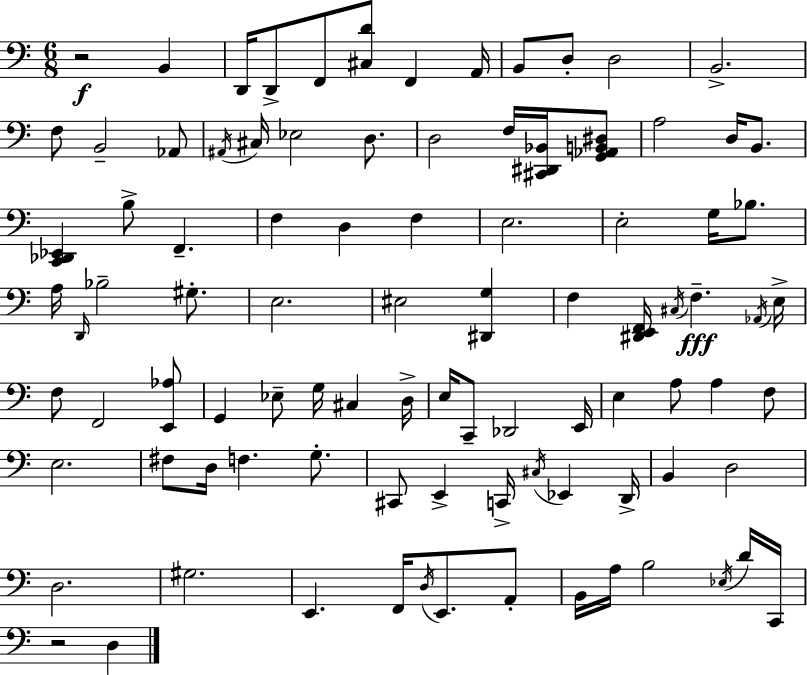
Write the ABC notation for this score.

X:1
T:
M:6/8
L:1/8
K:Am clef=bass
!f!z4 B,,2 | D,,/2 !accent!D,, F,, [^C,D] F,,2 A,,/2 | B,, .D, D,4 | !accent!B,,6 |
F, !tenuto!B,,4 _A,, | {/^A,,/2} ^C,/2 _E,4 D,3/2 | D,4 F,/2 [^C,,^D,,_B,,]/2 [G,,_A,,=B,,^D,] | A,4 D,/2 B,,3/2 |
[C,,_D,,_E,,]2 !accent!B, !tenuto!F,,3 | F,2 D,2 F,2 | E,6 | .E,4 G,/2 _B,3/2 |
A,/2 {D,,/2} !tenuto!_B,4 .^G,3/2 | E,6 | ^E,4 [^D,,G,]2 | F,2 [^D,,E,,F,,]/2 {/^C,/2} !fff!!tenuto!F,3 {/_A,,/2} !accent!E,/2 |
F, F,,4 [E,,_A,] | G,,2 !tenuto!_E, G,/2 ^C,2 !accent!D,/2 | E,/2 !tenuto!C,, _D,,4 E,,/2 | E,2 A, A,2 F, |
E,6 | ^F, D,/2 =F,3 .G,3/2 | ^C,, !accent!E,,2 !accent!=C,,/2 {/^C,/2} _E,,2 !accent!D,,/2 | B,,2 D,4 |
D,6 | ^G,6 | E,,3 F,,/2 {/D,/2} E,,3/2 .A,, | B,,/2 A,/2 B,4 {/_E,/2} D/2 C,,/2 |
z4 D,2 |]